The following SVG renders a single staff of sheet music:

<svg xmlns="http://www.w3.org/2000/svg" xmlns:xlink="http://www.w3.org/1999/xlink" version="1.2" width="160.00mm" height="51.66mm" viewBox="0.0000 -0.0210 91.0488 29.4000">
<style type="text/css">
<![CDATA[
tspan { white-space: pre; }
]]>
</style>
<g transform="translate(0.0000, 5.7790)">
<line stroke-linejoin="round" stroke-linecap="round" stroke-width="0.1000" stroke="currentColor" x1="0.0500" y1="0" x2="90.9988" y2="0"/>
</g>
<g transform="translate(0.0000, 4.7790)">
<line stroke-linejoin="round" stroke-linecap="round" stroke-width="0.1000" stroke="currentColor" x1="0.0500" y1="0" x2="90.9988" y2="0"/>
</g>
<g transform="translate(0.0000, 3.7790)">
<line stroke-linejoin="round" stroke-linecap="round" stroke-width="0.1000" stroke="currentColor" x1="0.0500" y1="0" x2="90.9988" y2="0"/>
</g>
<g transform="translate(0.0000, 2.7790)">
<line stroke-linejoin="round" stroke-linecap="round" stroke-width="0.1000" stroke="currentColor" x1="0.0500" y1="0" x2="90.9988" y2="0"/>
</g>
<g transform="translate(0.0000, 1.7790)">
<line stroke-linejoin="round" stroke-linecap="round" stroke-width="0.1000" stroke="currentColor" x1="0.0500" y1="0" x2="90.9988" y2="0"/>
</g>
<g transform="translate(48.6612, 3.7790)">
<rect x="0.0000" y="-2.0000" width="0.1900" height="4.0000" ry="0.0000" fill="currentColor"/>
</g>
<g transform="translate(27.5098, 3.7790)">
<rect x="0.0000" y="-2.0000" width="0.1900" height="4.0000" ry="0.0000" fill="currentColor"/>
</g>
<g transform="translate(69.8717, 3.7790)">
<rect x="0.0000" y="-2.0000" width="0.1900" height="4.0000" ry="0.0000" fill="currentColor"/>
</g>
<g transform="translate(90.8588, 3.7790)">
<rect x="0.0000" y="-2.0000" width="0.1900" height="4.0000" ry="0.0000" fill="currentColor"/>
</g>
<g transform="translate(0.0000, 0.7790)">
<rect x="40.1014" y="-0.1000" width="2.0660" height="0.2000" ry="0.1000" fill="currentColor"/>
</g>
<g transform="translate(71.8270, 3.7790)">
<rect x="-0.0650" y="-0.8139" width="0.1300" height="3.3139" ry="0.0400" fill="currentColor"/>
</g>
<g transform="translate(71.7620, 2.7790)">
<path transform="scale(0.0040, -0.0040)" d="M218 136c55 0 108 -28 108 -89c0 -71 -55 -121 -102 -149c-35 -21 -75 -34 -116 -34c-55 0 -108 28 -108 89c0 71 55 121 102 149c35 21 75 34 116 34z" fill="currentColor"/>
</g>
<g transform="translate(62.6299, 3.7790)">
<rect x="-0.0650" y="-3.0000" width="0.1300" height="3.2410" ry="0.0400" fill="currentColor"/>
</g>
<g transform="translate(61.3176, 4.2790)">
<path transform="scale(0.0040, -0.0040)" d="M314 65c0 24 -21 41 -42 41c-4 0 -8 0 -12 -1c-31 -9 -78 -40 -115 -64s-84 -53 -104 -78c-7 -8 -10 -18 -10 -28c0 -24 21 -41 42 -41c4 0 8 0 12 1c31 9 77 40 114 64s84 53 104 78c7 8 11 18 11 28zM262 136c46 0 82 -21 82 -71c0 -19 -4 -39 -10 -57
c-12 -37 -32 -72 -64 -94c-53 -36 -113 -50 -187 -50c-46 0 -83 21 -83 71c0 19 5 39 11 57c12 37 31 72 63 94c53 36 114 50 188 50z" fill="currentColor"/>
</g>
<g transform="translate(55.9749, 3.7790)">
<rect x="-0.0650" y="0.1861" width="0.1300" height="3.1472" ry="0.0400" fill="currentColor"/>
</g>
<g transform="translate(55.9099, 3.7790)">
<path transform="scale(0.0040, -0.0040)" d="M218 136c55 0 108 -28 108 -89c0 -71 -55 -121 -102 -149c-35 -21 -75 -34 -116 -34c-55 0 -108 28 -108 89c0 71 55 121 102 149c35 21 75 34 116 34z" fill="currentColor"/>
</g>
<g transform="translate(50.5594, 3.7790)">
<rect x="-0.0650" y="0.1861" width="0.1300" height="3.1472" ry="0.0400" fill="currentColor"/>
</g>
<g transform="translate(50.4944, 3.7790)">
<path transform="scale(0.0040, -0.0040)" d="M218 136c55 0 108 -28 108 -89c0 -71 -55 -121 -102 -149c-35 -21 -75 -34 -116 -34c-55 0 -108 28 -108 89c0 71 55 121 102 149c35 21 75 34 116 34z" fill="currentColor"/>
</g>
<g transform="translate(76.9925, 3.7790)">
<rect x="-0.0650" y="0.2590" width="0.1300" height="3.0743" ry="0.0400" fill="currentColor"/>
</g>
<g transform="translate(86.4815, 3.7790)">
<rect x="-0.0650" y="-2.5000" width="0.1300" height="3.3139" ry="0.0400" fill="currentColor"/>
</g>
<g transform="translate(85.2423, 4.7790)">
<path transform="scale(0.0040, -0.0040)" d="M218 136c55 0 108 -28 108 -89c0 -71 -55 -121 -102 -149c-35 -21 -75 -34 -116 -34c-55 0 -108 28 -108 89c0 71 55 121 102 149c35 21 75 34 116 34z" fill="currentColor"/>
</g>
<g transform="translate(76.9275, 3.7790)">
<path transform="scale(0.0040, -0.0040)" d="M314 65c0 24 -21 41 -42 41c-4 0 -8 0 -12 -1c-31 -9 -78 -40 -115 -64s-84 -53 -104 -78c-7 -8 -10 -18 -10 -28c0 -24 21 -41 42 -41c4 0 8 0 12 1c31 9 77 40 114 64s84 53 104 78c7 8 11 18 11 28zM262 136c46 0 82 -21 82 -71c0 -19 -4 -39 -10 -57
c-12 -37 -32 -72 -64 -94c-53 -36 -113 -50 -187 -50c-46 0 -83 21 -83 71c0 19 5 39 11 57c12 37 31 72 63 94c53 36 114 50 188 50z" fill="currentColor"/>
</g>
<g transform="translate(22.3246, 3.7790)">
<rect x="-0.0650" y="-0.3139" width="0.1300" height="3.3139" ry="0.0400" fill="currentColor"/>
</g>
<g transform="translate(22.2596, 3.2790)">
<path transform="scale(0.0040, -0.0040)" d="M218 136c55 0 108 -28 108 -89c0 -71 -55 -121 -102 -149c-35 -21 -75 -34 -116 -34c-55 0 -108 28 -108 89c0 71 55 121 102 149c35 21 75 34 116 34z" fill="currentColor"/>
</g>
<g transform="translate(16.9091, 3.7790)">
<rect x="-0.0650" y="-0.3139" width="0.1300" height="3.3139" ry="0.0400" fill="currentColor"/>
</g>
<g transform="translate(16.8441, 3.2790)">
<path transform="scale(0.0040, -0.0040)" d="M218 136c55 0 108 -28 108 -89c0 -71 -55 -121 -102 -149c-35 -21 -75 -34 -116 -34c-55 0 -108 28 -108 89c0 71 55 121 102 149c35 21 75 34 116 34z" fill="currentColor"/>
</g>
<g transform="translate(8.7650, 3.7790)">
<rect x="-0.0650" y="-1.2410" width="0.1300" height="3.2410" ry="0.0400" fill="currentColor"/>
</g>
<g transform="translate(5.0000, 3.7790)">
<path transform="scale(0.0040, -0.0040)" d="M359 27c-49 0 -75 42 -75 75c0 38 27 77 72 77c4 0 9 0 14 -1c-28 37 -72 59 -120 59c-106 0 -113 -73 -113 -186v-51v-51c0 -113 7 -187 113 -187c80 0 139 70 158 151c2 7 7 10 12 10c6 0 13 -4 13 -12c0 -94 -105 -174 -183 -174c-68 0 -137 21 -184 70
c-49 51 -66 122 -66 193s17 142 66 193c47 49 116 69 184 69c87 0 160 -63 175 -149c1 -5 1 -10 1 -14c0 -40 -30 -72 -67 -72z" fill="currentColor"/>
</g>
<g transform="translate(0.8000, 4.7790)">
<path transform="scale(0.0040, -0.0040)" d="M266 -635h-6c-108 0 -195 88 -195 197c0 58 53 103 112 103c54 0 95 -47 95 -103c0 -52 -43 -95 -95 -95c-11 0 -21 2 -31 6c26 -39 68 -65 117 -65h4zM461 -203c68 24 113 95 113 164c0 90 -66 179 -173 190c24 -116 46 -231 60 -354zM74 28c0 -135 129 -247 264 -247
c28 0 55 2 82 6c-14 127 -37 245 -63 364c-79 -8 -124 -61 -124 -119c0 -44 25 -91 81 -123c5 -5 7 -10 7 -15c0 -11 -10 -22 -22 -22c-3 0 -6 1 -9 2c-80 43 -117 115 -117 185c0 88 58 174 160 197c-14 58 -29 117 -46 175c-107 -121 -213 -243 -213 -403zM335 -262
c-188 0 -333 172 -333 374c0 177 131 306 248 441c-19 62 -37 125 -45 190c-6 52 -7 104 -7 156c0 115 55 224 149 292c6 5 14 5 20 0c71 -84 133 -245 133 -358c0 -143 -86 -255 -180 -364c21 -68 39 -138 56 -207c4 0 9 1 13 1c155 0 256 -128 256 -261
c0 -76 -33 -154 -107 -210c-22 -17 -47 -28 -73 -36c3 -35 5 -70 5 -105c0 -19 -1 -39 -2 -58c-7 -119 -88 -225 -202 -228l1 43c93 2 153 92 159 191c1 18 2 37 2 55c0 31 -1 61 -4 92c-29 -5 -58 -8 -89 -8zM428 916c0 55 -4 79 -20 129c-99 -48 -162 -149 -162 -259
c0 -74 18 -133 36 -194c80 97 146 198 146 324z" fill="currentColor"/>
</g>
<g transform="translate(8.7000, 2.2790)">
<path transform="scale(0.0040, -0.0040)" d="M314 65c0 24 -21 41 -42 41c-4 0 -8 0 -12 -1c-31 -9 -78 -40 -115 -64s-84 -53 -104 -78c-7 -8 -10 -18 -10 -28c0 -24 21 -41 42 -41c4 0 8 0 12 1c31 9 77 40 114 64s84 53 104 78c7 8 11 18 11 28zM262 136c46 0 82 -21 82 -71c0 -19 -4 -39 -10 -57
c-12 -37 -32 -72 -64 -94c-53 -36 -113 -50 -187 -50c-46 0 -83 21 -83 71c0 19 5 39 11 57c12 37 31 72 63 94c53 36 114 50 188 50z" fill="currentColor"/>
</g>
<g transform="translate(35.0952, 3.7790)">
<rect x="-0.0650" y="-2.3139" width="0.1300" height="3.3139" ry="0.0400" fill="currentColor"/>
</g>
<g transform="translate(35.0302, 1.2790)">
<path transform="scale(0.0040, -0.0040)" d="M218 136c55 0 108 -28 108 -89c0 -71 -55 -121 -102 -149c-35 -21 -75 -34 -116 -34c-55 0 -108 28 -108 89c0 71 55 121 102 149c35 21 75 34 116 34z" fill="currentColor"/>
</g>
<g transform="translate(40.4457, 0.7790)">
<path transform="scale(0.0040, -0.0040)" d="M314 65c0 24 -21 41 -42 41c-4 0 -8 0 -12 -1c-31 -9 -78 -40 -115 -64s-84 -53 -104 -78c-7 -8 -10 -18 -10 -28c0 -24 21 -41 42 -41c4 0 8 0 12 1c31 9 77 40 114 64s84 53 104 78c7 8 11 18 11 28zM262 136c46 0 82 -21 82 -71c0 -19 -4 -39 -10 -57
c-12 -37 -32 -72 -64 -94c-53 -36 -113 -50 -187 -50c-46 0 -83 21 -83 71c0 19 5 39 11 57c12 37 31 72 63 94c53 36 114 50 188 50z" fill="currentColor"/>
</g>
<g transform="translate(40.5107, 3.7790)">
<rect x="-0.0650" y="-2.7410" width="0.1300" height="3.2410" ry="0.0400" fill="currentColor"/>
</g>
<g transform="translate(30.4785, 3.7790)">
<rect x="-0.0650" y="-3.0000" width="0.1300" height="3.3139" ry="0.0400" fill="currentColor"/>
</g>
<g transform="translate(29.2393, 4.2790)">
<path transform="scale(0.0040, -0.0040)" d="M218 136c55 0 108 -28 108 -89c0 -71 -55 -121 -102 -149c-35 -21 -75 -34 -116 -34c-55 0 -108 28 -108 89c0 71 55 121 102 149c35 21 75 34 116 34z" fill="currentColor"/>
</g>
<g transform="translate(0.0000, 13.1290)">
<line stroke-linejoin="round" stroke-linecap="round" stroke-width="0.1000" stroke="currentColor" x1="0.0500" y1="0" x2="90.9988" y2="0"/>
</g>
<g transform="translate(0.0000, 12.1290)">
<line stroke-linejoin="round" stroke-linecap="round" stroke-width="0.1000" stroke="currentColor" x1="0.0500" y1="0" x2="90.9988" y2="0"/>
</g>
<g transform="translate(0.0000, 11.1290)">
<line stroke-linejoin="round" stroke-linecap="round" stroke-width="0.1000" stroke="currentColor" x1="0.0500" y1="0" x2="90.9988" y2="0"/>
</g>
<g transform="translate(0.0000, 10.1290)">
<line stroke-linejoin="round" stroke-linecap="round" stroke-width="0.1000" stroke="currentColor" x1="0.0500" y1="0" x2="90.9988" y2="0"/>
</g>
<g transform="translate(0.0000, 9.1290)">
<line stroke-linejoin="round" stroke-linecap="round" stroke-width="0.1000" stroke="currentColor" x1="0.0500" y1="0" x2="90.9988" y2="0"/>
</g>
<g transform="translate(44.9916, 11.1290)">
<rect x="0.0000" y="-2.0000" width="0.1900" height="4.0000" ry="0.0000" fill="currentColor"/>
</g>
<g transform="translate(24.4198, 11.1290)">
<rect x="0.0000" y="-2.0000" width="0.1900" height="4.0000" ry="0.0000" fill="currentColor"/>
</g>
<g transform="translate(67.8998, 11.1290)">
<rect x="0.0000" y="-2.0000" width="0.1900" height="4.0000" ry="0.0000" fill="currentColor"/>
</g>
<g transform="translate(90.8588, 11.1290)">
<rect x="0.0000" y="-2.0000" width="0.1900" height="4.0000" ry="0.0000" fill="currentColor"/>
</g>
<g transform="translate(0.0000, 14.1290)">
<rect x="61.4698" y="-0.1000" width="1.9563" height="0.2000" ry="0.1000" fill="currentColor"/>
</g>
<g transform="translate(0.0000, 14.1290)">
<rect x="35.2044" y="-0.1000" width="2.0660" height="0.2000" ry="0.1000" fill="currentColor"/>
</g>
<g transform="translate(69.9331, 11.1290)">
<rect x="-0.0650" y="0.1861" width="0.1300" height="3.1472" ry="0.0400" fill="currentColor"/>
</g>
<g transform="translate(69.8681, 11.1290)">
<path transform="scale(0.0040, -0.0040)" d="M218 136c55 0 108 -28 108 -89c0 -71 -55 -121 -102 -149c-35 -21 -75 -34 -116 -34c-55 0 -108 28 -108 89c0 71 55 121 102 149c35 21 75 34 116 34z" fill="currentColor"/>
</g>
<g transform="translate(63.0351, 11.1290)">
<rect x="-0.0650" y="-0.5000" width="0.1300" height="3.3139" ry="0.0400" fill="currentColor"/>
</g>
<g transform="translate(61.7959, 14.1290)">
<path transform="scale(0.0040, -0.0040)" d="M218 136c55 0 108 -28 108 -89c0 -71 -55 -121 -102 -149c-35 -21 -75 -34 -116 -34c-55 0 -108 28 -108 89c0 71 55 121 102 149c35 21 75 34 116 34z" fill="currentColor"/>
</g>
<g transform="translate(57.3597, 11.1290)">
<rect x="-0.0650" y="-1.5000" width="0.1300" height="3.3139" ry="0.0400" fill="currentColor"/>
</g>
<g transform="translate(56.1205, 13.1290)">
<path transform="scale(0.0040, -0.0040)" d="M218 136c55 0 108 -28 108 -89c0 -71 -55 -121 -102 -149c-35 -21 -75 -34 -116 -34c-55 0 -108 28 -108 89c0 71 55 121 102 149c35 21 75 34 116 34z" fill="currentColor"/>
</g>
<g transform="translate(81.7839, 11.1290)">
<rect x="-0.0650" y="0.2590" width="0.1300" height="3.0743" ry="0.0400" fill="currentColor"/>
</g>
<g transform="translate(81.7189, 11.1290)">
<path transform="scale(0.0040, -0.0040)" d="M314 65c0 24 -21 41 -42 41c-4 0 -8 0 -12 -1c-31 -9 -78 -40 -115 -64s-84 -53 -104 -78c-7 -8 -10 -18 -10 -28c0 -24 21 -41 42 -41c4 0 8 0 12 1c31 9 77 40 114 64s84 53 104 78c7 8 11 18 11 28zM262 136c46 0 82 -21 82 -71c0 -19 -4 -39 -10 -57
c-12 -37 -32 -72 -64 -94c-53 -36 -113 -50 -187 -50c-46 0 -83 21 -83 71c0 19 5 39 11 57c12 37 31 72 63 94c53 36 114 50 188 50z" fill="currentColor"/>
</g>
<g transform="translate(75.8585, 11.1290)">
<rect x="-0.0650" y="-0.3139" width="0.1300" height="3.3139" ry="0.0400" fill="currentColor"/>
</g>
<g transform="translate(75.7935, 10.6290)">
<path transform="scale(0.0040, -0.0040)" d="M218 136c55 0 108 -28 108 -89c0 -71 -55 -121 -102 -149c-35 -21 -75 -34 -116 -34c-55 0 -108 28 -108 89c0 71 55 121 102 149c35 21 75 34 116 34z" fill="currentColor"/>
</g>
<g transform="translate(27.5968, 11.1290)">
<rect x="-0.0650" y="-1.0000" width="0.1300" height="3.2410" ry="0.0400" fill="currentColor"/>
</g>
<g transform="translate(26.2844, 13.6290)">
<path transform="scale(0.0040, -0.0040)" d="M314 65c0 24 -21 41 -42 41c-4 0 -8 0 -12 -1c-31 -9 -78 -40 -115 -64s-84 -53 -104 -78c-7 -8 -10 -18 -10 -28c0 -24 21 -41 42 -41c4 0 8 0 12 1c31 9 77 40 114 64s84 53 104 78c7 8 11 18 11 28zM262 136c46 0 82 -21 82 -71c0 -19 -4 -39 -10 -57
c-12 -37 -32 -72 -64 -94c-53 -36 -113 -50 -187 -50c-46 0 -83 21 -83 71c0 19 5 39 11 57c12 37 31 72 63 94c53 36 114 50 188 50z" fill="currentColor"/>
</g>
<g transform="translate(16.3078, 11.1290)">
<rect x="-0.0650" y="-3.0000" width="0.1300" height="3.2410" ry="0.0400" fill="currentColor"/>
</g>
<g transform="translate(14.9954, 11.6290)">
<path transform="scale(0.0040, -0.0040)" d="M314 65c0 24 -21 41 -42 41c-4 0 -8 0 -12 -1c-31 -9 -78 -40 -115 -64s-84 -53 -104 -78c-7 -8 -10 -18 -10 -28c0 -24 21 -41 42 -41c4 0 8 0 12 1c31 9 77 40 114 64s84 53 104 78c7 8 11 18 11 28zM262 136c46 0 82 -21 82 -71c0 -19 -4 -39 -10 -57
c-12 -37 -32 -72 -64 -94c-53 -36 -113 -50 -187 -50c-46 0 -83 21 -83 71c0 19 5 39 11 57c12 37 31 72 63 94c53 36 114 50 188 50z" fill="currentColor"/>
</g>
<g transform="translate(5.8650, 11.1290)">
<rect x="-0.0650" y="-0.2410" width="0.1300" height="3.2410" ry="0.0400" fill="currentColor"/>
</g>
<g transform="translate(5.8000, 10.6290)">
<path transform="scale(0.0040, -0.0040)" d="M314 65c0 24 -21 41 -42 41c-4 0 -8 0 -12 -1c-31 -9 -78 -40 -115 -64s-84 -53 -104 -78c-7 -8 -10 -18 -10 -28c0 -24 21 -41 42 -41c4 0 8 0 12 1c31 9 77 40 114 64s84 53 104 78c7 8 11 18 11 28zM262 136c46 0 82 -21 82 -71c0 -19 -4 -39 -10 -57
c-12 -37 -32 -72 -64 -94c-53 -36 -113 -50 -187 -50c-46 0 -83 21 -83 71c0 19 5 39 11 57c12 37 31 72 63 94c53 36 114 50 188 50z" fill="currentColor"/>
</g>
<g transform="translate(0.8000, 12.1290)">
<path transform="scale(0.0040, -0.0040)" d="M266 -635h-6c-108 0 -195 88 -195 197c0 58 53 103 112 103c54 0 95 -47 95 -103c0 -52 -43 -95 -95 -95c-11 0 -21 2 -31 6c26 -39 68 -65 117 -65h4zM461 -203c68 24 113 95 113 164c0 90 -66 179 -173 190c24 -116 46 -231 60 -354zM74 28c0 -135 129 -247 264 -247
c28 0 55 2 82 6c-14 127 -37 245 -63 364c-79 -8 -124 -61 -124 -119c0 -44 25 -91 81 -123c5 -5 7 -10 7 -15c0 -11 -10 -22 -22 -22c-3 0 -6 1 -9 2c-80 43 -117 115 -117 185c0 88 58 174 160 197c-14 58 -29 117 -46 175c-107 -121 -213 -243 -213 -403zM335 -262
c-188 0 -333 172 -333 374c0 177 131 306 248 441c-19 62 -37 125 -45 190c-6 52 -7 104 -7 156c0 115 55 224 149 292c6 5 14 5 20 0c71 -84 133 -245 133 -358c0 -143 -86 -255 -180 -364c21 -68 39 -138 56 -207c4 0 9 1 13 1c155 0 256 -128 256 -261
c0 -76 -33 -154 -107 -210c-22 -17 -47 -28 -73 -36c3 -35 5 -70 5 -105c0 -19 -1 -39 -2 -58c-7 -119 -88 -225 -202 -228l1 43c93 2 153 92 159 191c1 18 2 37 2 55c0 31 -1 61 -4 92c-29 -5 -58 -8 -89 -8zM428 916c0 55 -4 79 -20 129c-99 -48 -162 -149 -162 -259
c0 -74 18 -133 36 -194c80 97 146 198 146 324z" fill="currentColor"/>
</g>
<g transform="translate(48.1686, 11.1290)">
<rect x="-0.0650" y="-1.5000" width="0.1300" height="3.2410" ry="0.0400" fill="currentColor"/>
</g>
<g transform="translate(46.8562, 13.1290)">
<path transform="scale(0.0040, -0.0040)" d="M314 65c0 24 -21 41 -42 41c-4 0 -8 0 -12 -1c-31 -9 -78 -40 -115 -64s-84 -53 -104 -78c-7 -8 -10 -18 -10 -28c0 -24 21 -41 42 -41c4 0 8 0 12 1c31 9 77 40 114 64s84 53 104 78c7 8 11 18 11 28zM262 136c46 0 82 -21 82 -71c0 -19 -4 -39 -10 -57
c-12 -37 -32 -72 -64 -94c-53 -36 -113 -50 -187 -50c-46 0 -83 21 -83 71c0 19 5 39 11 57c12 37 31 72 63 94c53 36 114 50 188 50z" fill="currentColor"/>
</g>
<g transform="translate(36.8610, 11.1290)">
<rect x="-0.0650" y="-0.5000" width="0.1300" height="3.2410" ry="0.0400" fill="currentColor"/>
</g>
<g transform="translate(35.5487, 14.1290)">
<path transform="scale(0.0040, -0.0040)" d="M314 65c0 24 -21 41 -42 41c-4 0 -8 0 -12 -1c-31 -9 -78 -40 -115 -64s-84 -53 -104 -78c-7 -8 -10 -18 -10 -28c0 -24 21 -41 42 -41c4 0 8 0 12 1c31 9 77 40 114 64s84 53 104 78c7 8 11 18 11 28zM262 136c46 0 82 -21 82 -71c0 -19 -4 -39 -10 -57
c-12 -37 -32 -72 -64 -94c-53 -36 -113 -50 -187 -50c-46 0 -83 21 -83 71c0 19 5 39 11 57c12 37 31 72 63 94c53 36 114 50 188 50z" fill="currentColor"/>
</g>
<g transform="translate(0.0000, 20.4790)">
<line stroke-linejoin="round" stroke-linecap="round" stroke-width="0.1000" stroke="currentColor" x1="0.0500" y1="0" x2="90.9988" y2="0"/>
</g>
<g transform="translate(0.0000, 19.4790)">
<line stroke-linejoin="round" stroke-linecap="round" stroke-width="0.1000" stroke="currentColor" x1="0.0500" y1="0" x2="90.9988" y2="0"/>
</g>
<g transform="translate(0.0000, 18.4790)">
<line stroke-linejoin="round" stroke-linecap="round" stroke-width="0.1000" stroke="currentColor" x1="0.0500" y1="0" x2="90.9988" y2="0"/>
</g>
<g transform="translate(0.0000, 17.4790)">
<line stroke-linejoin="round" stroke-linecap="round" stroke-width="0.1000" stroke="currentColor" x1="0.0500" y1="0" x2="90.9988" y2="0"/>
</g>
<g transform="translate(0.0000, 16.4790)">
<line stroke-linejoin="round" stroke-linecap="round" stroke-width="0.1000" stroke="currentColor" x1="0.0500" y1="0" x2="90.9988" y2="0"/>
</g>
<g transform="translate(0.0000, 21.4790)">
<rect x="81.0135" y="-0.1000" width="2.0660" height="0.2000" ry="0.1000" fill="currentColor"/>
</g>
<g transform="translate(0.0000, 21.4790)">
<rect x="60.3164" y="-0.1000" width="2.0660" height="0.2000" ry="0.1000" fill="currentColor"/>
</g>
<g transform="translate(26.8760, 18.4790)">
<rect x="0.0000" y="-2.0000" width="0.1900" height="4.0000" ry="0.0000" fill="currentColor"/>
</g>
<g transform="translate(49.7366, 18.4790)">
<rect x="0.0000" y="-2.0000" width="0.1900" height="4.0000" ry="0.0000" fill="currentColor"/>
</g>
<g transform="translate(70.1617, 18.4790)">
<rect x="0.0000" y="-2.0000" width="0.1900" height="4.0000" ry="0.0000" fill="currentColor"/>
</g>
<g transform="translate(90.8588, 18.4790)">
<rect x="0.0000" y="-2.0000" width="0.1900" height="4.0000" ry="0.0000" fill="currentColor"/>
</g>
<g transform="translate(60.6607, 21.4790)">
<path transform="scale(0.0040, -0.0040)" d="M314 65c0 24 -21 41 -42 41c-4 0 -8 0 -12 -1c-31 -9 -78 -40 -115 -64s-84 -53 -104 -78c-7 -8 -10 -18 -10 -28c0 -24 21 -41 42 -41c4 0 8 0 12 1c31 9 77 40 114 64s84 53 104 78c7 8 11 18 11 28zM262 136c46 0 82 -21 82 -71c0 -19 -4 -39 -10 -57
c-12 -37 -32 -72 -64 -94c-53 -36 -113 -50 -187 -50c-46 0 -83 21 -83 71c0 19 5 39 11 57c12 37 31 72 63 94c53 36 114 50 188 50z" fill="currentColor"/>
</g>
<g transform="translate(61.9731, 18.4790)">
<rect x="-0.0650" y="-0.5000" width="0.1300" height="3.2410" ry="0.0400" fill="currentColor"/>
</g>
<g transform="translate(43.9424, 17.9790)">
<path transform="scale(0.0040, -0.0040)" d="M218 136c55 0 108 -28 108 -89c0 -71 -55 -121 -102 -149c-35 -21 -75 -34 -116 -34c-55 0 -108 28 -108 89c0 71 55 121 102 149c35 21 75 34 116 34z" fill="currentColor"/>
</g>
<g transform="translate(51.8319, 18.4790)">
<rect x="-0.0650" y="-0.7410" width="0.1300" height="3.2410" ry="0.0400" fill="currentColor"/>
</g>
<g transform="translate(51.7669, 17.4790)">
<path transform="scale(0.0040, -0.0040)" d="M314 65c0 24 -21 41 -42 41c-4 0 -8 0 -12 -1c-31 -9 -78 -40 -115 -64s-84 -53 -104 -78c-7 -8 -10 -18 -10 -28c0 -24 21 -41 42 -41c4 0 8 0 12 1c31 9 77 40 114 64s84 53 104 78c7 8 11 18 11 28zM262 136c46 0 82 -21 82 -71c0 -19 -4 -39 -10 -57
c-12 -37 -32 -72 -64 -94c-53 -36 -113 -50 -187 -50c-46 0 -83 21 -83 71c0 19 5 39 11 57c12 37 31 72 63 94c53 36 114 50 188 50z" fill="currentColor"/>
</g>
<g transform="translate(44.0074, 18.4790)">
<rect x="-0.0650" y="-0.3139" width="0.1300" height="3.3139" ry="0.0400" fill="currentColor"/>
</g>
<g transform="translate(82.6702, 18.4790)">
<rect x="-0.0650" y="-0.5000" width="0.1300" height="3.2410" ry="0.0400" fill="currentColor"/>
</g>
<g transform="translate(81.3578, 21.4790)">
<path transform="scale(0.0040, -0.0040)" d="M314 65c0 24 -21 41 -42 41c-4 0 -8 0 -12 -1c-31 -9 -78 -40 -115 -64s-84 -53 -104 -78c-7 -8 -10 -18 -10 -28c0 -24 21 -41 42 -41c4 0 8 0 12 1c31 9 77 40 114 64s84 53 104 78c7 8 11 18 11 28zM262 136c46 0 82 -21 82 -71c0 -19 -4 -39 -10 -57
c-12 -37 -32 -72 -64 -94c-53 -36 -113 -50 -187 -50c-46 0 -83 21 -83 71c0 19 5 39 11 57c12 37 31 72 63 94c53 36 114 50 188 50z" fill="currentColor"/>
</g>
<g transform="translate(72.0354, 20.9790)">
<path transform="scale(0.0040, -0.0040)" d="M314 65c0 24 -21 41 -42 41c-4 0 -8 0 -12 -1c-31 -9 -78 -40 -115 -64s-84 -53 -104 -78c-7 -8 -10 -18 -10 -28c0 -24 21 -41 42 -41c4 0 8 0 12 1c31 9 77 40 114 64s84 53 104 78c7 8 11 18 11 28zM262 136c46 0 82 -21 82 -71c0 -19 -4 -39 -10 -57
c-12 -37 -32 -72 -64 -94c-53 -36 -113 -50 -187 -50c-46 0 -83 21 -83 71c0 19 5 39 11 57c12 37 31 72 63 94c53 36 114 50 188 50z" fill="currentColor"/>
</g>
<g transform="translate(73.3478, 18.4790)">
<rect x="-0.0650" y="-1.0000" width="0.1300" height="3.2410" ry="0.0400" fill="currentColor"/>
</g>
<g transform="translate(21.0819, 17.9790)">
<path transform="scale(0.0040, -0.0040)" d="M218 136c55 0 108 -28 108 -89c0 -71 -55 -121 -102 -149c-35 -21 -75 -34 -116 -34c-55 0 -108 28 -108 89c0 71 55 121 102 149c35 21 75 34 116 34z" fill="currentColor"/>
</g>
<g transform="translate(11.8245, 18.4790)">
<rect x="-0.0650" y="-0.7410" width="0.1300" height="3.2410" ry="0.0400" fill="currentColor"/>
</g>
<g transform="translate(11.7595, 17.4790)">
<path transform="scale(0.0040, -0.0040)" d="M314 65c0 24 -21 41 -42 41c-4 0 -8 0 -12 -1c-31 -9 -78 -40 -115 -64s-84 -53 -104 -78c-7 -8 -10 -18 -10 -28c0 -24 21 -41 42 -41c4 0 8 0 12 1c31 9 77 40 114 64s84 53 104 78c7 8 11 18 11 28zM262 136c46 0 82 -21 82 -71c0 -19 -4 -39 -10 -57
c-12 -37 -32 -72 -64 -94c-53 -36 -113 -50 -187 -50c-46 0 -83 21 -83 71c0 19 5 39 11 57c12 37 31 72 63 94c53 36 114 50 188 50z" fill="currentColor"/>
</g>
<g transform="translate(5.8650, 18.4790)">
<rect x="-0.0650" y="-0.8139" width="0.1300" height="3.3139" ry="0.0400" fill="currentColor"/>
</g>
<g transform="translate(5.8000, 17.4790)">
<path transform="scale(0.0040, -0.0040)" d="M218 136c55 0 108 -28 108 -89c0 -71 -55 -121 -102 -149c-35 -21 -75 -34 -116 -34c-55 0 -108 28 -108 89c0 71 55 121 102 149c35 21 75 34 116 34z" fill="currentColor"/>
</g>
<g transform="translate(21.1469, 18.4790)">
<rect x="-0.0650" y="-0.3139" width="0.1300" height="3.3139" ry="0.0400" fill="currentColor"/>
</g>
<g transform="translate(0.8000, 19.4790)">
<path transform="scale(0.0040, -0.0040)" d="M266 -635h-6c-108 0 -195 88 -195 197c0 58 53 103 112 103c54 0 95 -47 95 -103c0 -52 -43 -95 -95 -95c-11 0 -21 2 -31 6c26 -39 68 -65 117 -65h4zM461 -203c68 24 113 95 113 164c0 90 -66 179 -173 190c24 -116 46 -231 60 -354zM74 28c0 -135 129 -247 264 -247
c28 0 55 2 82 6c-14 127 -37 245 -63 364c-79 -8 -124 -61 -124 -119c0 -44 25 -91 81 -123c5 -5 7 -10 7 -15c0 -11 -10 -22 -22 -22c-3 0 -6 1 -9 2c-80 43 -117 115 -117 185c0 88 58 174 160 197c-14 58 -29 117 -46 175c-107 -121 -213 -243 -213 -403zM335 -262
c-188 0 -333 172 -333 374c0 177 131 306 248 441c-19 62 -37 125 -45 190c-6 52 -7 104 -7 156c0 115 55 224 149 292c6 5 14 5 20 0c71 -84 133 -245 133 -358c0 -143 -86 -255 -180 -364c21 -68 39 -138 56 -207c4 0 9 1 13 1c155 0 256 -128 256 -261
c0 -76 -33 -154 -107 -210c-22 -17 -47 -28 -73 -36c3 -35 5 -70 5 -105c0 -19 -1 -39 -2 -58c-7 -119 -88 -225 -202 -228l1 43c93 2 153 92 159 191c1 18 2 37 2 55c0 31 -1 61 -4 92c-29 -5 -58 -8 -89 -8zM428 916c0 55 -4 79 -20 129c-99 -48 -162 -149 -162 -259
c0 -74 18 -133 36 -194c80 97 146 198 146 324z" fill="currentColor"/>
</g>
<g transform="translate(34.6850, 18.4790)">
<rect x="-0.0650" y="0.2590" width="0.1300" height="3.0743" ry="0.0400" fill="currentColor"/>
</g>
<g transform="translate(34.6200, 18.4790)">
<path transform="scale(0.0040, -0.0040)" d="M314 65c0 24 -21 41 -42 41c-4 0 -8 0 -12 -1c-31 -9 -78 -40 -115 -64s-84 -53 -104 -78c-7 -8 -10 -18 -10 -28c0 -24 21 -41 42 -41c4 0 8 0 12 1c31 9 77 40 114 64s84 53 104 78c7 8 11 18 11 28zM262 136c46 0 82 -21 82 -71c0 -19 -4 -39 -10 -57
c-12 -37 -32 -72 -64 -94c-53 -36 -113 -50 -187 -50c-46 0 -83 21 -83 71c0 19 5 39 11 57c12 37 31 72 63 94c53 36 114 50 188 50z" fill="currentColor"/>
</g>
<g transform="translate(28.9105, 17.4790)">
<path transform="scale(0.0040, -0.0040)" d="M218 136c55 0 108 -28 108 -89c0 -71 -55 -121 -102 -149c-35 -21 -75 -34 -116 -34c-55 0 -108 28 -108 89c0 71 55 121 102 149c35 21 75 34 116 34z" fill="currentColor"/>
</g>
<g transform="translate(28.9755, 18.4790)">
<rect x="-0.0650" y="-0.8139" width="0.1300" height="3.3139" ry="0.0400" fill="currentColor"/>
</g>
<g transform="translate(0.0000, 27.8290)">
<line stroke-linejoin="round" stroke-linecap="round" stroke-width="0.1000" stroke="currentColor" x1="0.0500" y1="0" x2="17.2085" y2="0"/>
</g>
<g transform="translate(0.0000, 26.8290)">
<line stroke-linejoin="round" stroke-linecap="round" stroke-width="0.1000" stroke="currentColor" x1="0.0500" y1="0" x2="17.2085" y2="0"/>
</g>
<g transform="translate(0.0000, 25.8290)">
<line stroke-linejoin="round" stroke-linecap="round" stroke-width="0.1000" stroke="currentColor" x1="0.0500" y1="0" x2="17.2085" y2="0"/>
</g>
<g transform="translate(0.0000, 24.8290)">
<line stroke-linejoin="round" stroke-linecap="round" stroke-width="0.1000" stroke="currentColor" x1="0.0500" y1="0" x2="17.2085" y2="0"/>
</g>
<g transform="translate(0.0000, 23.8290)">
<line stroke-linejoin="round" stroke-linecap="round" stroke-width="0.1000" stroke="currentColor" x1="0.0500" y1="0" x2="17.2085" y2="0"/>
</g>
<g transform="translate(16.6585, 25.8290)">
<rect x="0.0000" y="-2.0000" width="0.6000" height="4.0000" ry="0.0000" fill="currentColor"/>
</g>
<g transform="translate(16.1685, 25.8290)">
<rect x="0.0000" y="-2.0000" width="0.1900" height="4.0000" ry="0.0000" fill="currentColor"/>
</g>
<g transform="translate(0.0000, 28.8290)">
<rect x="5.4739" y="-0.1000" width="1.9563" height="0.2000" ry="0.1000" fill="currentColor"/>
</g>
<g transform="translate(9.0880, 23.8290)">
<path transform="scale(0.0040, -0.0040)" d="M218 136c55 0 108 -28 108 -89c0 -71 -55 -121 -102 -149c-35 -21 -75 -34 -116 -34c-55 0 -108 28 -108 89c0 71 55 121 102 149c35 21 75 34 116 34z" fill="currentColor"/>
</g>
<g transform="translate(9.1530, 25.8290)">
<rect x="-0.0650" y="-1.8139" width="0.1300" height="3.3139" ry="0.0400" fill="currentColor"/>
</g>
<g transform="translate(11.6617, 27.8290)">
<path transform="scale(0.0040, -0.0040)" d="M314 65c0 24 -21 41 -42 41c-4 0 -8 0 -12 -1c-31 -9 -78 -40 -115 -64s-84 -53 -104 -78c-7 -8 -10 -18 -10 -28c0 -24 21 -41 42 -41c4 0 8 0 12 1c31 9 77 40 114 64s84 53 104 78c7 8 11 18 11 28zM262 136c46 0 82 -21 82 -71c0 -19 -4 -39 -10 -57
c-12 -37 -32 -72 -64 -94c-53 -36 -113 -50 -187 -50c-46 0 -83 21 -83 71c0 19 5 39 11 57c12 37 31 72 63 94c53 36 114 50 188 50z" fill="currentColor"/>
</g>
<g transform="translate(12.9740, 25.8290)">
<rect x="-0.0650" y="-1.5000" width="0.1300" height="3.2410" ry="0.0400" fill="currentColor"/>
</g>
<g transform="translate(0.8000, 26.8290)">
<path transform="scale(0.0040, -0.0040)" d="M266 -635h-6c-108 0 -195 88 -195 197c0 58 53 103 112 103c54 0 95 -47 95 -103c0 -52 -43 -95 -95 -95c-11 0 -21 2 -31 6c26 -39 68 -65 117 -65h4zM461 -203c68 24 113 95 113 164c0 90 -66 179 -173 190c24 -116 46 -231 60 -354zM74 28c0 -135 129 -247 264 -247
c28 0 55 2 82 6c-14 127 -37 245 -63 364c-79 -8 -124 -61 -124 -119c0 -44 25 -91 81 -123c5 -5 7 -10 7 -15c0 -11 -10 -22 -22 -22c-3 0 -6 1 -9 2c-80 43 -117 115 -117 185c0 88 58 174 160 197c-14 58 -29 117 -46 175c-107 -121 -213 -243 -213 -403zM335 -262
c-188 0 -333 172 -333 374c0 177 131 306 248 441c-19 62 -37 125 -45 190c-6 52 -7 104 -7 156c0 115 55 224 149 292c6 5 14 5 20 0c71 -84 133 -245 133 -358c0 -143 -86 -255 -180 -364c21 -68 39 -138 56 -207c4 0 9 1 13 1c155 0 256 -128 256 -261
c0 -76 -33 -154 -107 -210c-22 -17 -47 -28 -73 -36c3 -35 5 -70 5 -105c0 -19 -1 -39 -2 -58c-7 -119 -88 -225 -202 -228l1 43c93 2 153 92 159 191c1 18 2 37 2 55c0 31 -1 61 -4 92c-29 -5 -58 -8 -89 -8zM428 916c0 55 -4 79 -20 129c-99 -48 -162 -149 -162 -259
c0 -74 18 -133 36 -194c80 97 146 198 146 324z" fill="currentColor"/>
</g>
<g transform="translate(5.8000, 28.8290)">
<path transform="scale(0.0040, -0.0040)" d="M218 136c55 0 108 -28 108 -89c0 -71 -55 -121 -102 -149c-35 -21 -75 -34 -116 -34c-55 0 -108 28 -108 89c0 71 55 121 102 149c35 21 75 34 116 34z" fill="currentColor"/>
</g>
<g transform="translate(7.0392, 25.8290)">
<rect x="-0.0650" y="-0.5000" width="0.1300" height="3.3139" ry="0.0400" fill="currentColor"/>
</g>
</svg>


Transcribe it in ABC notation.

X:1
T:
M:C
L:1/8
K:C
e4 c2 c2 | A2 g2 a4 | B2 B2 A4 | d2 B4 G2 |
c4 A4 | D4 C4 | E4 E2 C2 | B2 c2 B4 |
d2 d4 c2 | d2 B4 c2 | d4 C4 | D4 C4 |
C2 f2 E4 |]